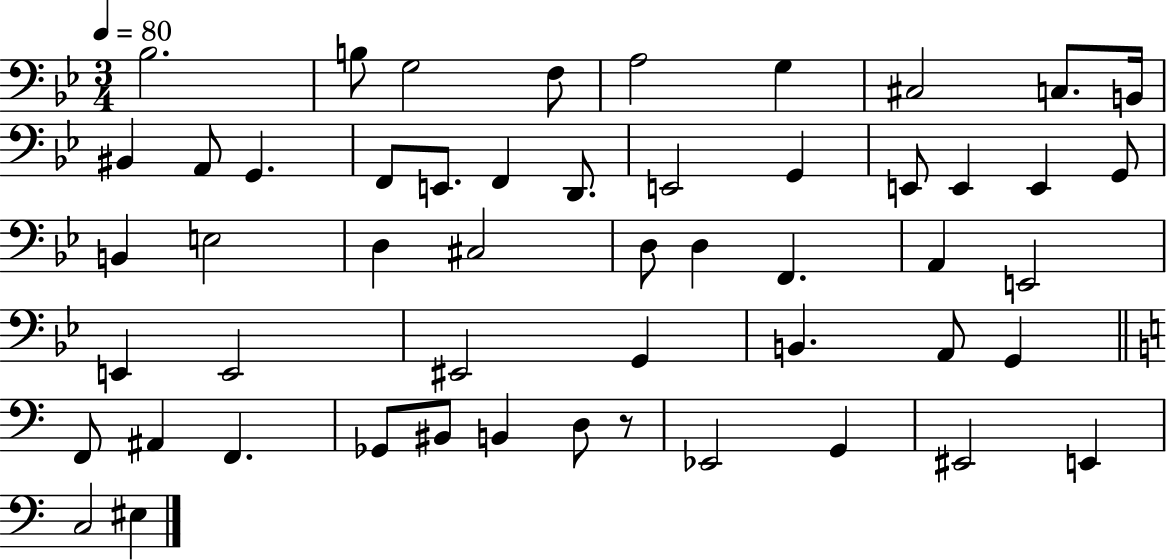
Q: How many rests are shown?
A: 1